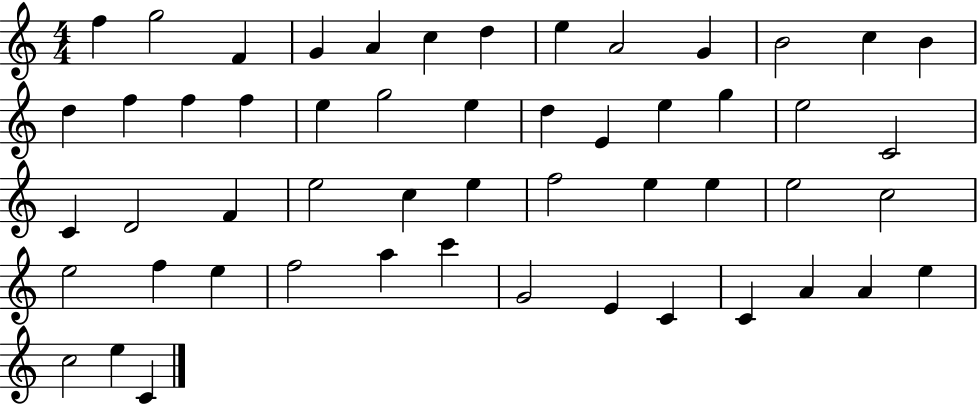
{
  \clef treble
  \numericTimeSignature
  \time 4/4
  \key c \major
  f''4 g''2 f'4 | g'4 a'4 c''4 d''4 | e''4 a'2 g'4 | b'2 c''4 b'4 | \break d''4 f''4 f''4 f''4 | e''4 g''2 e''4 | d''4 e'4 e''4 g''4 | e''2 c'2 | \break c'4 d'2 f'4 | e''2 c''4 e''4 | f''2 e''4 e''4 | e''2 c''2 | \break e''2 f''4 e''4 | f''2 a''4 c'''4 | g'2 e'4 c'4 | c'4 a'4 a'4 e''4 | \break c''2 e''4 c'4 | \bar "|."
}